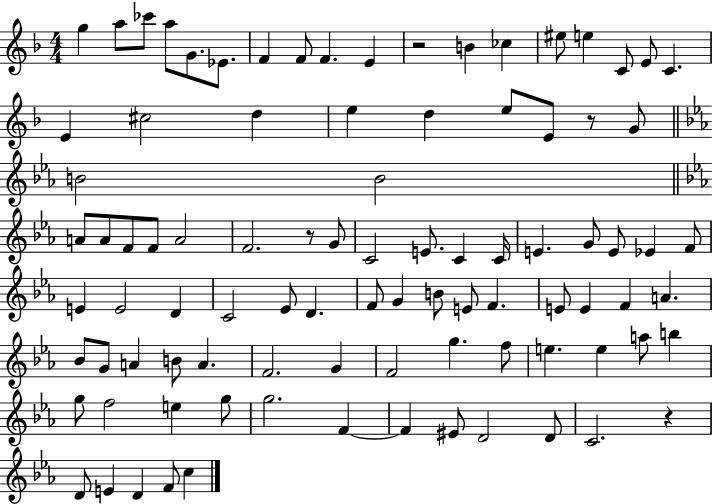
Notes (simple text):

G5/q A5/e Cb6/e A5/e G4/e. Eb4/e. F4/q F4/e F4/q. E4/q R/h B4/q Cb5/q E#5/e E5/q C4/e E4/e C4/q. E4/q C#5/h D5/q E5/q D5/q E5/e E4/e R/e G4/e B4/h B4/h A4/e A4/e F4/e F4/e A4/h F4/h. R/e G4/e C4/h E4/e. C4/q C4/s E4/q. G4/e E4/e Eb4/q F4/e E4/q E4/h D4/q C4/h Eb4/e D4/q. F4/e G4/q B4/e E4/e F4/q. E4/e E4/q F4/q A4/q. Bb4/e G4/e A4/q B4/e A4/q. F4/h. G4/q F4/h G5/q. F5/e E5/q. E5/q A5/e B5/q G5/e F5/h E5/q G5/e G5/h. F4/q F4/q E#4/e D4/h D4/e C4/h. R/q D4/e E4/q D4/q F4/e C5/q